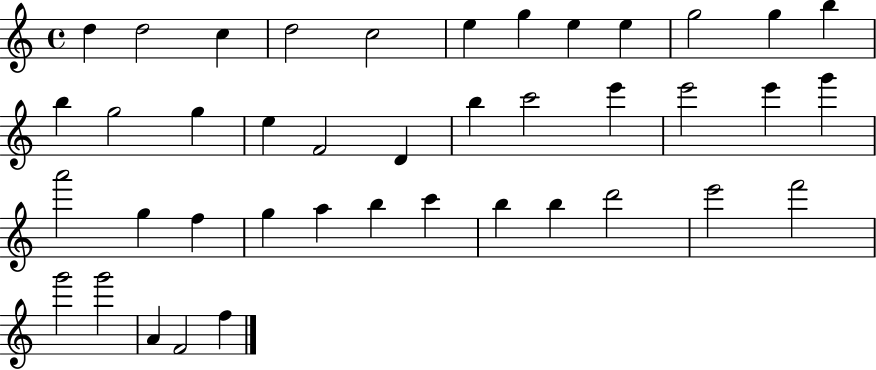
{
  \clef treble
  \time 4/4
  \defaultTimeSignature
  \key c \major
  d''4 d''2 c''4 | d''2 c''2 | e''4 g''4 e''4 e''4 | g''2 g''4 b''4 | \break b''4 g''2 g''4 | e''4 f'2 d'4 | b''4 c'''2 e'''4 | e'''2 e'''4 g'''4 | \break a'''2 g''4 f''4 | g''4 a''4 b''4 c'''4 | b''4 b''4 d'''2 | e'''2 f'''2 | \break g'''2 g'''2 | a'4 f'2 f''4 | \bar "|."
}